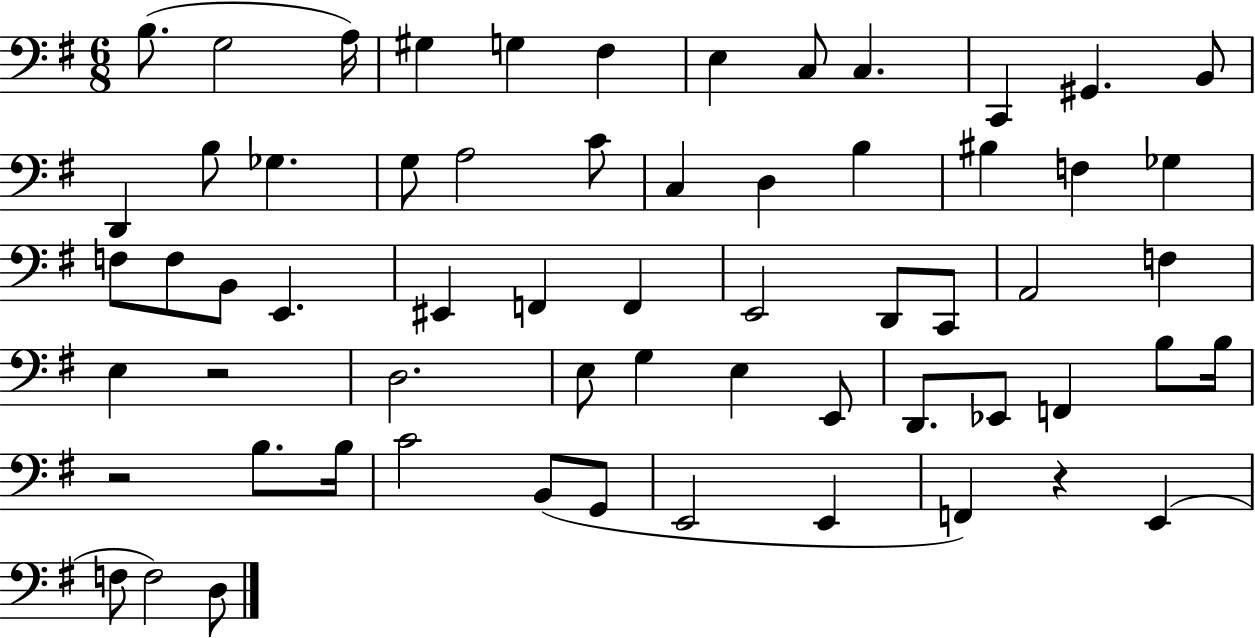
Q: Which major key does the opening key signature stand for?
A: G major